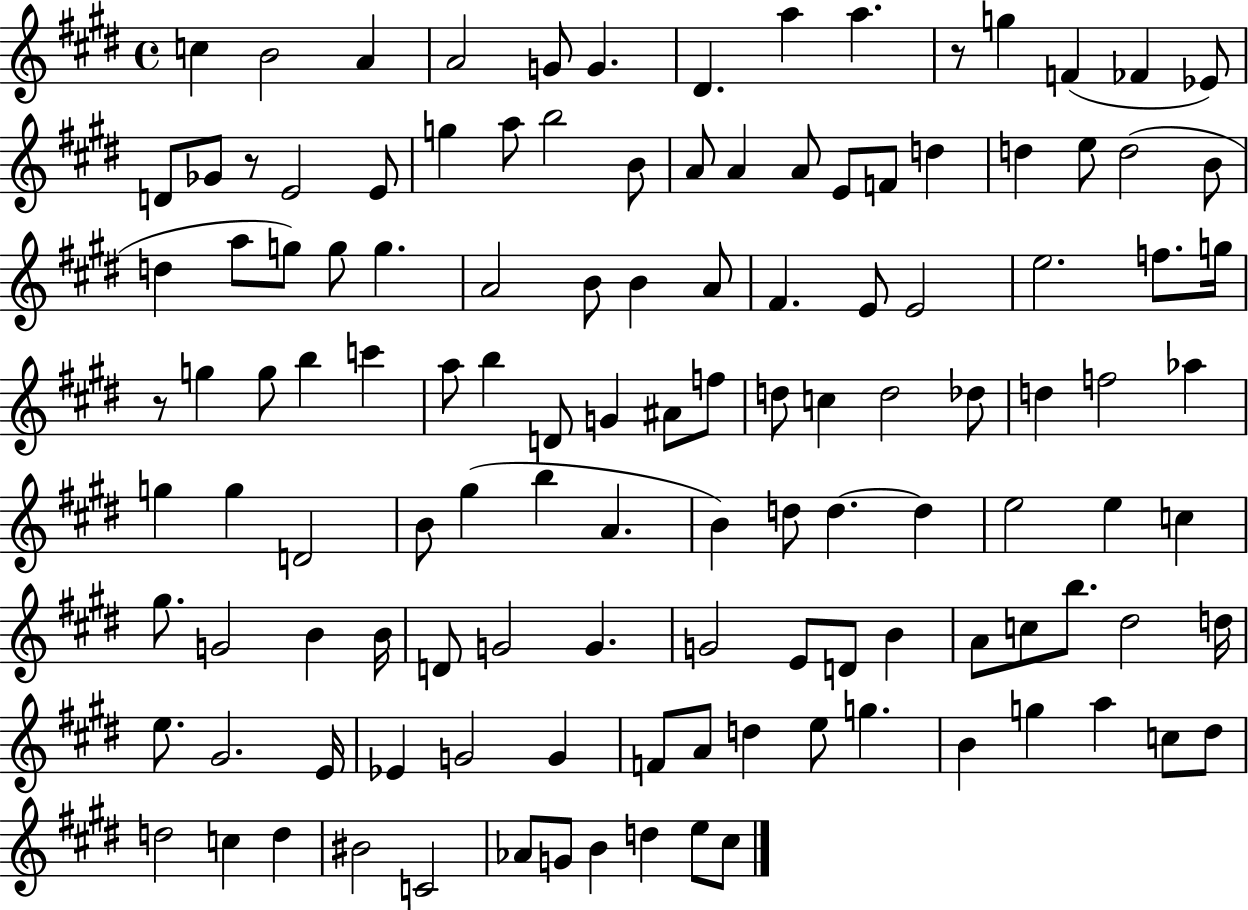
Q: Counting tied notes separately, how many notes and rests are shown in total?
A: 123